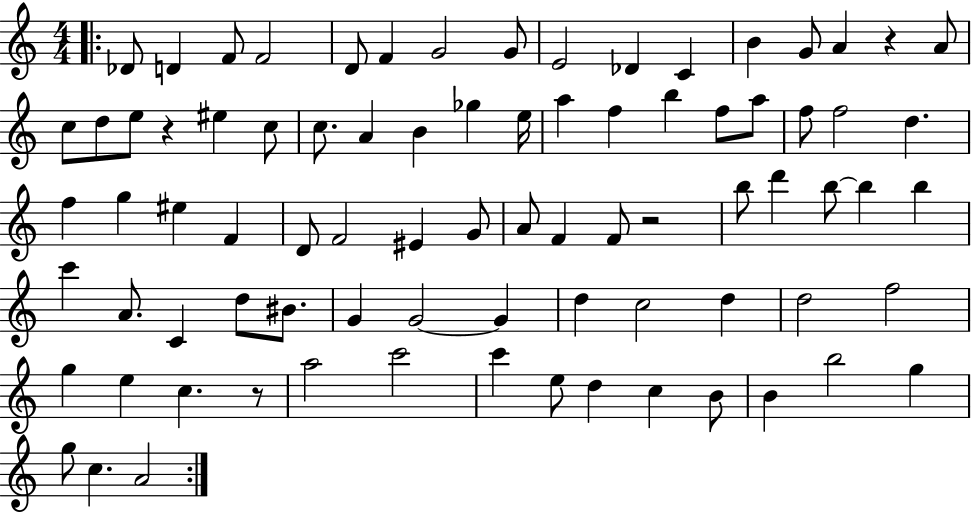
Db4/e D4/q F4/e F4/h D4/e F4/q G4/h G4/e E4/h Db4/q C4/q B4/q G4/e A4/q R/q A4/e C5/e D5/e E5/e R/q E#5/q C5/e C5/e. A4/q B4/q Gb5/q E5/s A5/q F5/q B5/q F5/e A5/e F5/e F5/h D5/q. F5/q G5/q E#5/q F4/q D4/e F4/h E#4/q G4/e A4/e F4/q F4/e R/h B5/e D6/q B5/e B5/q B5/q C6/q A4/e. C4/q D5/e B#4/e. G4/q G4/h G4/q D5/q C5/h D5/q D5/h F5/h G5/q E5/q C5/q. R/e A5/h C6/h C6/q E5/e D5/q C5/q B4/e B4/q B5/h G5/q G5/e C5/q. A4/h